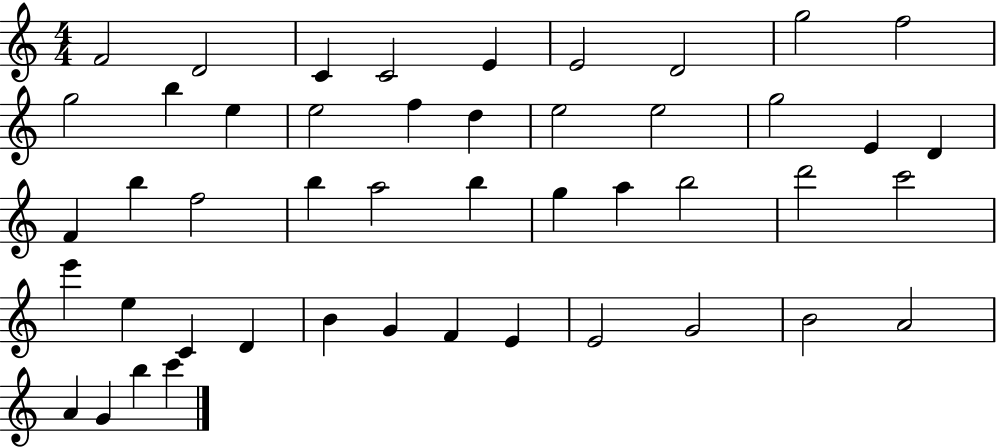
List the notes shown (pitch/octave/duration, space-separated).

F4/h D4/h C4/q C4/h E4/q E4/h D4/h G5/h F5/h G5/h B5/q E5/q E5/h F5/q D5/q E5/h E5/h G5/h E4/q D4/q F4/q B5/q F5/h B5/q A5/h B5/q G5/q A5/q B5/h D6/h C6/h E6/q E5/q C4/q D4/q B4/q G4/q F4/q E4/q E4/h G4/h B4/h A4/h A4/q G4/q B5/q C6/q